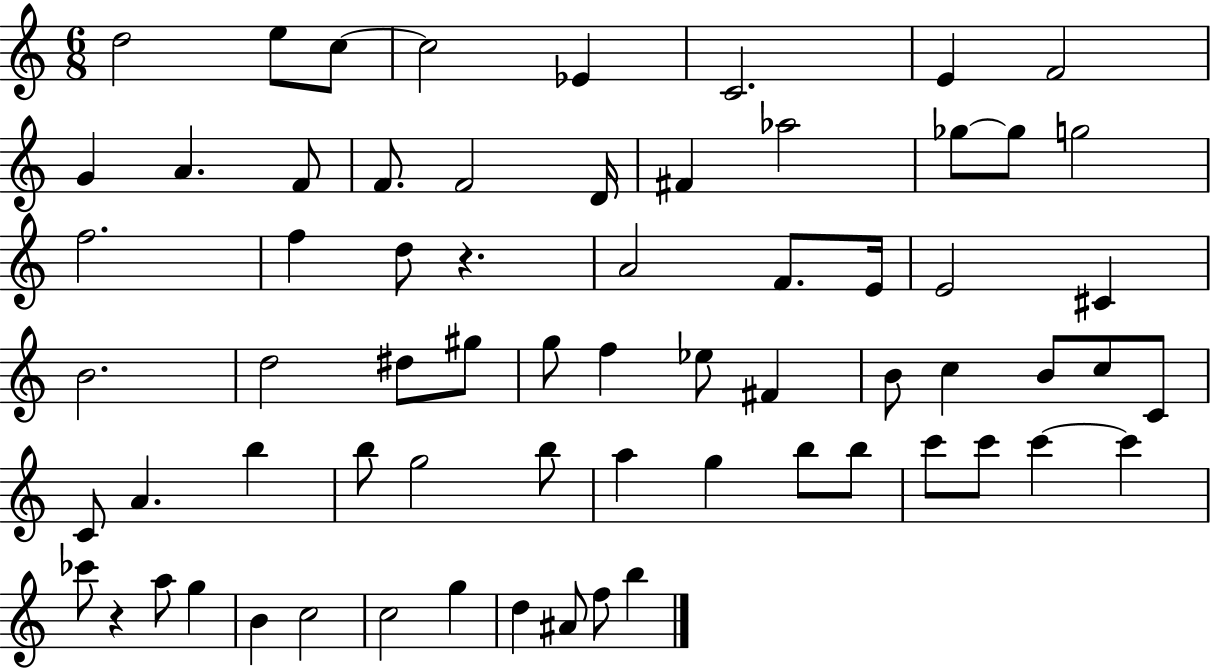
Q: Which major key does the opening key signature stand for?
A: C major